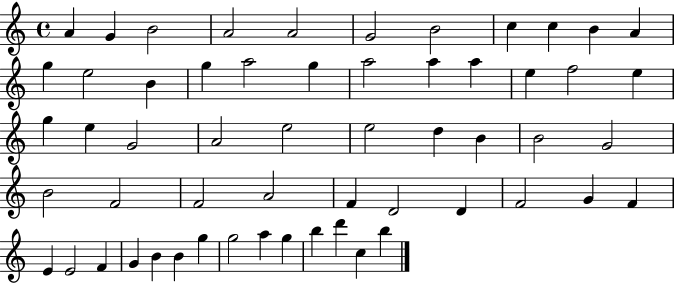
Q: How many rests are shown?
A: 0